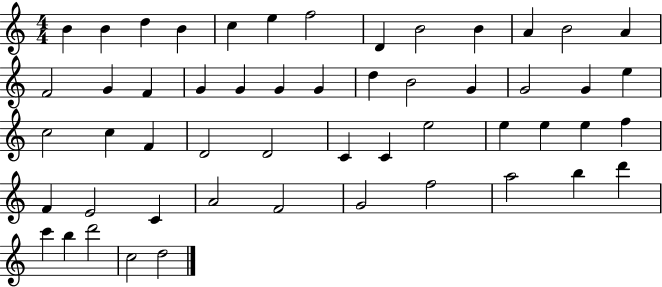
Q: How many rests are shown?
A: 0